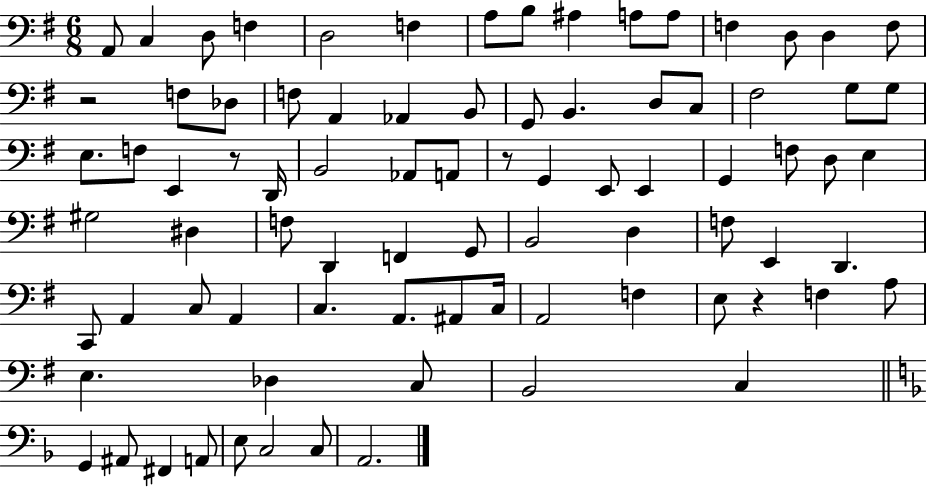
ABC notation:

X:1
T:
M:6/8
L:1/8
K:G clef=bass
A,, C,2 D, =F,2 | D,4 =F,2 | A, B, ^A,2 =A, =A, | =F,2 D, D,2 =F, |
z4 =F, _D, | =F, A,,2 _A,,2 B,, | G,, B,,3 D, C, | F,4 G, G, |
E,3/2 =F, E,,2 z D,,/2 | B,,4 _A,, =A,, | z G,,2 E,, E,,2 | G,,2 =F, D, E,2 |
^G,4 ^D,2 | =F, D,,2 =F,,2 G,, | B,,4 D,2 | =F, E,,2 D,,3 |
C,, A,,2 C, A,,2 | C,3 A,,3/2 ^A,, C,/2 | A,,4 =F,2 | E, z2 =F,2 A, |
E,3 _D,2 C, | B,,4 C,2 ||
K:Dm clef=bass
G,,2 ^A,, ^F,,2 =A,, | E, C,4 C, | A,,6 |]